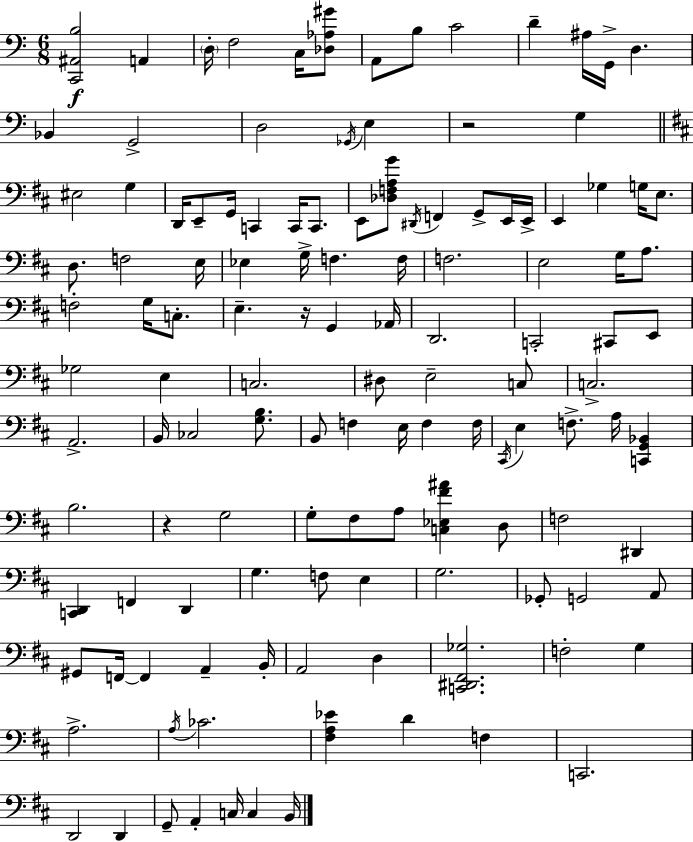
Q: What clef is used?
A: bass